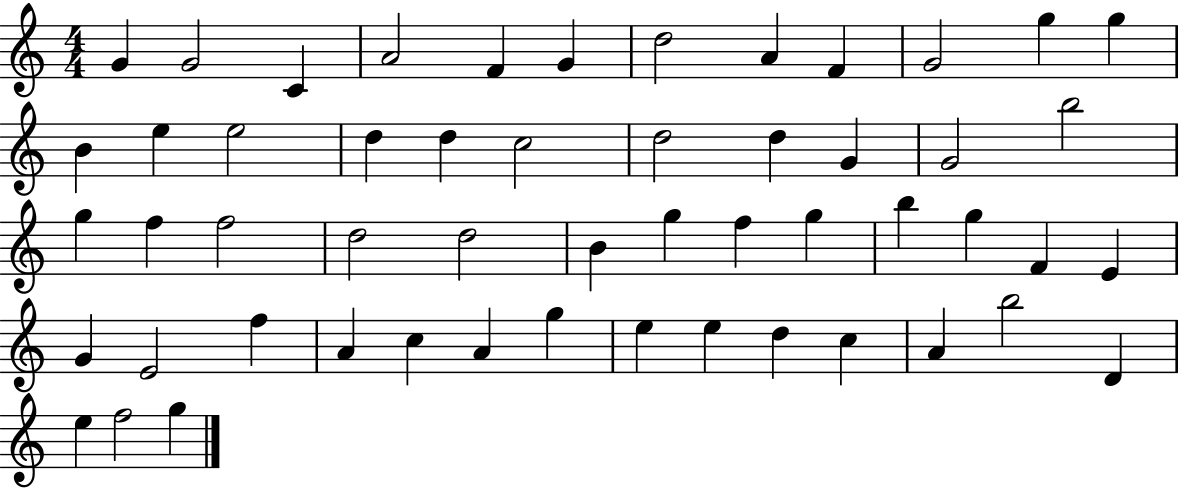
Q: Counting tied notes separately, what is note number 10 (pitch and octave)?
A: G4